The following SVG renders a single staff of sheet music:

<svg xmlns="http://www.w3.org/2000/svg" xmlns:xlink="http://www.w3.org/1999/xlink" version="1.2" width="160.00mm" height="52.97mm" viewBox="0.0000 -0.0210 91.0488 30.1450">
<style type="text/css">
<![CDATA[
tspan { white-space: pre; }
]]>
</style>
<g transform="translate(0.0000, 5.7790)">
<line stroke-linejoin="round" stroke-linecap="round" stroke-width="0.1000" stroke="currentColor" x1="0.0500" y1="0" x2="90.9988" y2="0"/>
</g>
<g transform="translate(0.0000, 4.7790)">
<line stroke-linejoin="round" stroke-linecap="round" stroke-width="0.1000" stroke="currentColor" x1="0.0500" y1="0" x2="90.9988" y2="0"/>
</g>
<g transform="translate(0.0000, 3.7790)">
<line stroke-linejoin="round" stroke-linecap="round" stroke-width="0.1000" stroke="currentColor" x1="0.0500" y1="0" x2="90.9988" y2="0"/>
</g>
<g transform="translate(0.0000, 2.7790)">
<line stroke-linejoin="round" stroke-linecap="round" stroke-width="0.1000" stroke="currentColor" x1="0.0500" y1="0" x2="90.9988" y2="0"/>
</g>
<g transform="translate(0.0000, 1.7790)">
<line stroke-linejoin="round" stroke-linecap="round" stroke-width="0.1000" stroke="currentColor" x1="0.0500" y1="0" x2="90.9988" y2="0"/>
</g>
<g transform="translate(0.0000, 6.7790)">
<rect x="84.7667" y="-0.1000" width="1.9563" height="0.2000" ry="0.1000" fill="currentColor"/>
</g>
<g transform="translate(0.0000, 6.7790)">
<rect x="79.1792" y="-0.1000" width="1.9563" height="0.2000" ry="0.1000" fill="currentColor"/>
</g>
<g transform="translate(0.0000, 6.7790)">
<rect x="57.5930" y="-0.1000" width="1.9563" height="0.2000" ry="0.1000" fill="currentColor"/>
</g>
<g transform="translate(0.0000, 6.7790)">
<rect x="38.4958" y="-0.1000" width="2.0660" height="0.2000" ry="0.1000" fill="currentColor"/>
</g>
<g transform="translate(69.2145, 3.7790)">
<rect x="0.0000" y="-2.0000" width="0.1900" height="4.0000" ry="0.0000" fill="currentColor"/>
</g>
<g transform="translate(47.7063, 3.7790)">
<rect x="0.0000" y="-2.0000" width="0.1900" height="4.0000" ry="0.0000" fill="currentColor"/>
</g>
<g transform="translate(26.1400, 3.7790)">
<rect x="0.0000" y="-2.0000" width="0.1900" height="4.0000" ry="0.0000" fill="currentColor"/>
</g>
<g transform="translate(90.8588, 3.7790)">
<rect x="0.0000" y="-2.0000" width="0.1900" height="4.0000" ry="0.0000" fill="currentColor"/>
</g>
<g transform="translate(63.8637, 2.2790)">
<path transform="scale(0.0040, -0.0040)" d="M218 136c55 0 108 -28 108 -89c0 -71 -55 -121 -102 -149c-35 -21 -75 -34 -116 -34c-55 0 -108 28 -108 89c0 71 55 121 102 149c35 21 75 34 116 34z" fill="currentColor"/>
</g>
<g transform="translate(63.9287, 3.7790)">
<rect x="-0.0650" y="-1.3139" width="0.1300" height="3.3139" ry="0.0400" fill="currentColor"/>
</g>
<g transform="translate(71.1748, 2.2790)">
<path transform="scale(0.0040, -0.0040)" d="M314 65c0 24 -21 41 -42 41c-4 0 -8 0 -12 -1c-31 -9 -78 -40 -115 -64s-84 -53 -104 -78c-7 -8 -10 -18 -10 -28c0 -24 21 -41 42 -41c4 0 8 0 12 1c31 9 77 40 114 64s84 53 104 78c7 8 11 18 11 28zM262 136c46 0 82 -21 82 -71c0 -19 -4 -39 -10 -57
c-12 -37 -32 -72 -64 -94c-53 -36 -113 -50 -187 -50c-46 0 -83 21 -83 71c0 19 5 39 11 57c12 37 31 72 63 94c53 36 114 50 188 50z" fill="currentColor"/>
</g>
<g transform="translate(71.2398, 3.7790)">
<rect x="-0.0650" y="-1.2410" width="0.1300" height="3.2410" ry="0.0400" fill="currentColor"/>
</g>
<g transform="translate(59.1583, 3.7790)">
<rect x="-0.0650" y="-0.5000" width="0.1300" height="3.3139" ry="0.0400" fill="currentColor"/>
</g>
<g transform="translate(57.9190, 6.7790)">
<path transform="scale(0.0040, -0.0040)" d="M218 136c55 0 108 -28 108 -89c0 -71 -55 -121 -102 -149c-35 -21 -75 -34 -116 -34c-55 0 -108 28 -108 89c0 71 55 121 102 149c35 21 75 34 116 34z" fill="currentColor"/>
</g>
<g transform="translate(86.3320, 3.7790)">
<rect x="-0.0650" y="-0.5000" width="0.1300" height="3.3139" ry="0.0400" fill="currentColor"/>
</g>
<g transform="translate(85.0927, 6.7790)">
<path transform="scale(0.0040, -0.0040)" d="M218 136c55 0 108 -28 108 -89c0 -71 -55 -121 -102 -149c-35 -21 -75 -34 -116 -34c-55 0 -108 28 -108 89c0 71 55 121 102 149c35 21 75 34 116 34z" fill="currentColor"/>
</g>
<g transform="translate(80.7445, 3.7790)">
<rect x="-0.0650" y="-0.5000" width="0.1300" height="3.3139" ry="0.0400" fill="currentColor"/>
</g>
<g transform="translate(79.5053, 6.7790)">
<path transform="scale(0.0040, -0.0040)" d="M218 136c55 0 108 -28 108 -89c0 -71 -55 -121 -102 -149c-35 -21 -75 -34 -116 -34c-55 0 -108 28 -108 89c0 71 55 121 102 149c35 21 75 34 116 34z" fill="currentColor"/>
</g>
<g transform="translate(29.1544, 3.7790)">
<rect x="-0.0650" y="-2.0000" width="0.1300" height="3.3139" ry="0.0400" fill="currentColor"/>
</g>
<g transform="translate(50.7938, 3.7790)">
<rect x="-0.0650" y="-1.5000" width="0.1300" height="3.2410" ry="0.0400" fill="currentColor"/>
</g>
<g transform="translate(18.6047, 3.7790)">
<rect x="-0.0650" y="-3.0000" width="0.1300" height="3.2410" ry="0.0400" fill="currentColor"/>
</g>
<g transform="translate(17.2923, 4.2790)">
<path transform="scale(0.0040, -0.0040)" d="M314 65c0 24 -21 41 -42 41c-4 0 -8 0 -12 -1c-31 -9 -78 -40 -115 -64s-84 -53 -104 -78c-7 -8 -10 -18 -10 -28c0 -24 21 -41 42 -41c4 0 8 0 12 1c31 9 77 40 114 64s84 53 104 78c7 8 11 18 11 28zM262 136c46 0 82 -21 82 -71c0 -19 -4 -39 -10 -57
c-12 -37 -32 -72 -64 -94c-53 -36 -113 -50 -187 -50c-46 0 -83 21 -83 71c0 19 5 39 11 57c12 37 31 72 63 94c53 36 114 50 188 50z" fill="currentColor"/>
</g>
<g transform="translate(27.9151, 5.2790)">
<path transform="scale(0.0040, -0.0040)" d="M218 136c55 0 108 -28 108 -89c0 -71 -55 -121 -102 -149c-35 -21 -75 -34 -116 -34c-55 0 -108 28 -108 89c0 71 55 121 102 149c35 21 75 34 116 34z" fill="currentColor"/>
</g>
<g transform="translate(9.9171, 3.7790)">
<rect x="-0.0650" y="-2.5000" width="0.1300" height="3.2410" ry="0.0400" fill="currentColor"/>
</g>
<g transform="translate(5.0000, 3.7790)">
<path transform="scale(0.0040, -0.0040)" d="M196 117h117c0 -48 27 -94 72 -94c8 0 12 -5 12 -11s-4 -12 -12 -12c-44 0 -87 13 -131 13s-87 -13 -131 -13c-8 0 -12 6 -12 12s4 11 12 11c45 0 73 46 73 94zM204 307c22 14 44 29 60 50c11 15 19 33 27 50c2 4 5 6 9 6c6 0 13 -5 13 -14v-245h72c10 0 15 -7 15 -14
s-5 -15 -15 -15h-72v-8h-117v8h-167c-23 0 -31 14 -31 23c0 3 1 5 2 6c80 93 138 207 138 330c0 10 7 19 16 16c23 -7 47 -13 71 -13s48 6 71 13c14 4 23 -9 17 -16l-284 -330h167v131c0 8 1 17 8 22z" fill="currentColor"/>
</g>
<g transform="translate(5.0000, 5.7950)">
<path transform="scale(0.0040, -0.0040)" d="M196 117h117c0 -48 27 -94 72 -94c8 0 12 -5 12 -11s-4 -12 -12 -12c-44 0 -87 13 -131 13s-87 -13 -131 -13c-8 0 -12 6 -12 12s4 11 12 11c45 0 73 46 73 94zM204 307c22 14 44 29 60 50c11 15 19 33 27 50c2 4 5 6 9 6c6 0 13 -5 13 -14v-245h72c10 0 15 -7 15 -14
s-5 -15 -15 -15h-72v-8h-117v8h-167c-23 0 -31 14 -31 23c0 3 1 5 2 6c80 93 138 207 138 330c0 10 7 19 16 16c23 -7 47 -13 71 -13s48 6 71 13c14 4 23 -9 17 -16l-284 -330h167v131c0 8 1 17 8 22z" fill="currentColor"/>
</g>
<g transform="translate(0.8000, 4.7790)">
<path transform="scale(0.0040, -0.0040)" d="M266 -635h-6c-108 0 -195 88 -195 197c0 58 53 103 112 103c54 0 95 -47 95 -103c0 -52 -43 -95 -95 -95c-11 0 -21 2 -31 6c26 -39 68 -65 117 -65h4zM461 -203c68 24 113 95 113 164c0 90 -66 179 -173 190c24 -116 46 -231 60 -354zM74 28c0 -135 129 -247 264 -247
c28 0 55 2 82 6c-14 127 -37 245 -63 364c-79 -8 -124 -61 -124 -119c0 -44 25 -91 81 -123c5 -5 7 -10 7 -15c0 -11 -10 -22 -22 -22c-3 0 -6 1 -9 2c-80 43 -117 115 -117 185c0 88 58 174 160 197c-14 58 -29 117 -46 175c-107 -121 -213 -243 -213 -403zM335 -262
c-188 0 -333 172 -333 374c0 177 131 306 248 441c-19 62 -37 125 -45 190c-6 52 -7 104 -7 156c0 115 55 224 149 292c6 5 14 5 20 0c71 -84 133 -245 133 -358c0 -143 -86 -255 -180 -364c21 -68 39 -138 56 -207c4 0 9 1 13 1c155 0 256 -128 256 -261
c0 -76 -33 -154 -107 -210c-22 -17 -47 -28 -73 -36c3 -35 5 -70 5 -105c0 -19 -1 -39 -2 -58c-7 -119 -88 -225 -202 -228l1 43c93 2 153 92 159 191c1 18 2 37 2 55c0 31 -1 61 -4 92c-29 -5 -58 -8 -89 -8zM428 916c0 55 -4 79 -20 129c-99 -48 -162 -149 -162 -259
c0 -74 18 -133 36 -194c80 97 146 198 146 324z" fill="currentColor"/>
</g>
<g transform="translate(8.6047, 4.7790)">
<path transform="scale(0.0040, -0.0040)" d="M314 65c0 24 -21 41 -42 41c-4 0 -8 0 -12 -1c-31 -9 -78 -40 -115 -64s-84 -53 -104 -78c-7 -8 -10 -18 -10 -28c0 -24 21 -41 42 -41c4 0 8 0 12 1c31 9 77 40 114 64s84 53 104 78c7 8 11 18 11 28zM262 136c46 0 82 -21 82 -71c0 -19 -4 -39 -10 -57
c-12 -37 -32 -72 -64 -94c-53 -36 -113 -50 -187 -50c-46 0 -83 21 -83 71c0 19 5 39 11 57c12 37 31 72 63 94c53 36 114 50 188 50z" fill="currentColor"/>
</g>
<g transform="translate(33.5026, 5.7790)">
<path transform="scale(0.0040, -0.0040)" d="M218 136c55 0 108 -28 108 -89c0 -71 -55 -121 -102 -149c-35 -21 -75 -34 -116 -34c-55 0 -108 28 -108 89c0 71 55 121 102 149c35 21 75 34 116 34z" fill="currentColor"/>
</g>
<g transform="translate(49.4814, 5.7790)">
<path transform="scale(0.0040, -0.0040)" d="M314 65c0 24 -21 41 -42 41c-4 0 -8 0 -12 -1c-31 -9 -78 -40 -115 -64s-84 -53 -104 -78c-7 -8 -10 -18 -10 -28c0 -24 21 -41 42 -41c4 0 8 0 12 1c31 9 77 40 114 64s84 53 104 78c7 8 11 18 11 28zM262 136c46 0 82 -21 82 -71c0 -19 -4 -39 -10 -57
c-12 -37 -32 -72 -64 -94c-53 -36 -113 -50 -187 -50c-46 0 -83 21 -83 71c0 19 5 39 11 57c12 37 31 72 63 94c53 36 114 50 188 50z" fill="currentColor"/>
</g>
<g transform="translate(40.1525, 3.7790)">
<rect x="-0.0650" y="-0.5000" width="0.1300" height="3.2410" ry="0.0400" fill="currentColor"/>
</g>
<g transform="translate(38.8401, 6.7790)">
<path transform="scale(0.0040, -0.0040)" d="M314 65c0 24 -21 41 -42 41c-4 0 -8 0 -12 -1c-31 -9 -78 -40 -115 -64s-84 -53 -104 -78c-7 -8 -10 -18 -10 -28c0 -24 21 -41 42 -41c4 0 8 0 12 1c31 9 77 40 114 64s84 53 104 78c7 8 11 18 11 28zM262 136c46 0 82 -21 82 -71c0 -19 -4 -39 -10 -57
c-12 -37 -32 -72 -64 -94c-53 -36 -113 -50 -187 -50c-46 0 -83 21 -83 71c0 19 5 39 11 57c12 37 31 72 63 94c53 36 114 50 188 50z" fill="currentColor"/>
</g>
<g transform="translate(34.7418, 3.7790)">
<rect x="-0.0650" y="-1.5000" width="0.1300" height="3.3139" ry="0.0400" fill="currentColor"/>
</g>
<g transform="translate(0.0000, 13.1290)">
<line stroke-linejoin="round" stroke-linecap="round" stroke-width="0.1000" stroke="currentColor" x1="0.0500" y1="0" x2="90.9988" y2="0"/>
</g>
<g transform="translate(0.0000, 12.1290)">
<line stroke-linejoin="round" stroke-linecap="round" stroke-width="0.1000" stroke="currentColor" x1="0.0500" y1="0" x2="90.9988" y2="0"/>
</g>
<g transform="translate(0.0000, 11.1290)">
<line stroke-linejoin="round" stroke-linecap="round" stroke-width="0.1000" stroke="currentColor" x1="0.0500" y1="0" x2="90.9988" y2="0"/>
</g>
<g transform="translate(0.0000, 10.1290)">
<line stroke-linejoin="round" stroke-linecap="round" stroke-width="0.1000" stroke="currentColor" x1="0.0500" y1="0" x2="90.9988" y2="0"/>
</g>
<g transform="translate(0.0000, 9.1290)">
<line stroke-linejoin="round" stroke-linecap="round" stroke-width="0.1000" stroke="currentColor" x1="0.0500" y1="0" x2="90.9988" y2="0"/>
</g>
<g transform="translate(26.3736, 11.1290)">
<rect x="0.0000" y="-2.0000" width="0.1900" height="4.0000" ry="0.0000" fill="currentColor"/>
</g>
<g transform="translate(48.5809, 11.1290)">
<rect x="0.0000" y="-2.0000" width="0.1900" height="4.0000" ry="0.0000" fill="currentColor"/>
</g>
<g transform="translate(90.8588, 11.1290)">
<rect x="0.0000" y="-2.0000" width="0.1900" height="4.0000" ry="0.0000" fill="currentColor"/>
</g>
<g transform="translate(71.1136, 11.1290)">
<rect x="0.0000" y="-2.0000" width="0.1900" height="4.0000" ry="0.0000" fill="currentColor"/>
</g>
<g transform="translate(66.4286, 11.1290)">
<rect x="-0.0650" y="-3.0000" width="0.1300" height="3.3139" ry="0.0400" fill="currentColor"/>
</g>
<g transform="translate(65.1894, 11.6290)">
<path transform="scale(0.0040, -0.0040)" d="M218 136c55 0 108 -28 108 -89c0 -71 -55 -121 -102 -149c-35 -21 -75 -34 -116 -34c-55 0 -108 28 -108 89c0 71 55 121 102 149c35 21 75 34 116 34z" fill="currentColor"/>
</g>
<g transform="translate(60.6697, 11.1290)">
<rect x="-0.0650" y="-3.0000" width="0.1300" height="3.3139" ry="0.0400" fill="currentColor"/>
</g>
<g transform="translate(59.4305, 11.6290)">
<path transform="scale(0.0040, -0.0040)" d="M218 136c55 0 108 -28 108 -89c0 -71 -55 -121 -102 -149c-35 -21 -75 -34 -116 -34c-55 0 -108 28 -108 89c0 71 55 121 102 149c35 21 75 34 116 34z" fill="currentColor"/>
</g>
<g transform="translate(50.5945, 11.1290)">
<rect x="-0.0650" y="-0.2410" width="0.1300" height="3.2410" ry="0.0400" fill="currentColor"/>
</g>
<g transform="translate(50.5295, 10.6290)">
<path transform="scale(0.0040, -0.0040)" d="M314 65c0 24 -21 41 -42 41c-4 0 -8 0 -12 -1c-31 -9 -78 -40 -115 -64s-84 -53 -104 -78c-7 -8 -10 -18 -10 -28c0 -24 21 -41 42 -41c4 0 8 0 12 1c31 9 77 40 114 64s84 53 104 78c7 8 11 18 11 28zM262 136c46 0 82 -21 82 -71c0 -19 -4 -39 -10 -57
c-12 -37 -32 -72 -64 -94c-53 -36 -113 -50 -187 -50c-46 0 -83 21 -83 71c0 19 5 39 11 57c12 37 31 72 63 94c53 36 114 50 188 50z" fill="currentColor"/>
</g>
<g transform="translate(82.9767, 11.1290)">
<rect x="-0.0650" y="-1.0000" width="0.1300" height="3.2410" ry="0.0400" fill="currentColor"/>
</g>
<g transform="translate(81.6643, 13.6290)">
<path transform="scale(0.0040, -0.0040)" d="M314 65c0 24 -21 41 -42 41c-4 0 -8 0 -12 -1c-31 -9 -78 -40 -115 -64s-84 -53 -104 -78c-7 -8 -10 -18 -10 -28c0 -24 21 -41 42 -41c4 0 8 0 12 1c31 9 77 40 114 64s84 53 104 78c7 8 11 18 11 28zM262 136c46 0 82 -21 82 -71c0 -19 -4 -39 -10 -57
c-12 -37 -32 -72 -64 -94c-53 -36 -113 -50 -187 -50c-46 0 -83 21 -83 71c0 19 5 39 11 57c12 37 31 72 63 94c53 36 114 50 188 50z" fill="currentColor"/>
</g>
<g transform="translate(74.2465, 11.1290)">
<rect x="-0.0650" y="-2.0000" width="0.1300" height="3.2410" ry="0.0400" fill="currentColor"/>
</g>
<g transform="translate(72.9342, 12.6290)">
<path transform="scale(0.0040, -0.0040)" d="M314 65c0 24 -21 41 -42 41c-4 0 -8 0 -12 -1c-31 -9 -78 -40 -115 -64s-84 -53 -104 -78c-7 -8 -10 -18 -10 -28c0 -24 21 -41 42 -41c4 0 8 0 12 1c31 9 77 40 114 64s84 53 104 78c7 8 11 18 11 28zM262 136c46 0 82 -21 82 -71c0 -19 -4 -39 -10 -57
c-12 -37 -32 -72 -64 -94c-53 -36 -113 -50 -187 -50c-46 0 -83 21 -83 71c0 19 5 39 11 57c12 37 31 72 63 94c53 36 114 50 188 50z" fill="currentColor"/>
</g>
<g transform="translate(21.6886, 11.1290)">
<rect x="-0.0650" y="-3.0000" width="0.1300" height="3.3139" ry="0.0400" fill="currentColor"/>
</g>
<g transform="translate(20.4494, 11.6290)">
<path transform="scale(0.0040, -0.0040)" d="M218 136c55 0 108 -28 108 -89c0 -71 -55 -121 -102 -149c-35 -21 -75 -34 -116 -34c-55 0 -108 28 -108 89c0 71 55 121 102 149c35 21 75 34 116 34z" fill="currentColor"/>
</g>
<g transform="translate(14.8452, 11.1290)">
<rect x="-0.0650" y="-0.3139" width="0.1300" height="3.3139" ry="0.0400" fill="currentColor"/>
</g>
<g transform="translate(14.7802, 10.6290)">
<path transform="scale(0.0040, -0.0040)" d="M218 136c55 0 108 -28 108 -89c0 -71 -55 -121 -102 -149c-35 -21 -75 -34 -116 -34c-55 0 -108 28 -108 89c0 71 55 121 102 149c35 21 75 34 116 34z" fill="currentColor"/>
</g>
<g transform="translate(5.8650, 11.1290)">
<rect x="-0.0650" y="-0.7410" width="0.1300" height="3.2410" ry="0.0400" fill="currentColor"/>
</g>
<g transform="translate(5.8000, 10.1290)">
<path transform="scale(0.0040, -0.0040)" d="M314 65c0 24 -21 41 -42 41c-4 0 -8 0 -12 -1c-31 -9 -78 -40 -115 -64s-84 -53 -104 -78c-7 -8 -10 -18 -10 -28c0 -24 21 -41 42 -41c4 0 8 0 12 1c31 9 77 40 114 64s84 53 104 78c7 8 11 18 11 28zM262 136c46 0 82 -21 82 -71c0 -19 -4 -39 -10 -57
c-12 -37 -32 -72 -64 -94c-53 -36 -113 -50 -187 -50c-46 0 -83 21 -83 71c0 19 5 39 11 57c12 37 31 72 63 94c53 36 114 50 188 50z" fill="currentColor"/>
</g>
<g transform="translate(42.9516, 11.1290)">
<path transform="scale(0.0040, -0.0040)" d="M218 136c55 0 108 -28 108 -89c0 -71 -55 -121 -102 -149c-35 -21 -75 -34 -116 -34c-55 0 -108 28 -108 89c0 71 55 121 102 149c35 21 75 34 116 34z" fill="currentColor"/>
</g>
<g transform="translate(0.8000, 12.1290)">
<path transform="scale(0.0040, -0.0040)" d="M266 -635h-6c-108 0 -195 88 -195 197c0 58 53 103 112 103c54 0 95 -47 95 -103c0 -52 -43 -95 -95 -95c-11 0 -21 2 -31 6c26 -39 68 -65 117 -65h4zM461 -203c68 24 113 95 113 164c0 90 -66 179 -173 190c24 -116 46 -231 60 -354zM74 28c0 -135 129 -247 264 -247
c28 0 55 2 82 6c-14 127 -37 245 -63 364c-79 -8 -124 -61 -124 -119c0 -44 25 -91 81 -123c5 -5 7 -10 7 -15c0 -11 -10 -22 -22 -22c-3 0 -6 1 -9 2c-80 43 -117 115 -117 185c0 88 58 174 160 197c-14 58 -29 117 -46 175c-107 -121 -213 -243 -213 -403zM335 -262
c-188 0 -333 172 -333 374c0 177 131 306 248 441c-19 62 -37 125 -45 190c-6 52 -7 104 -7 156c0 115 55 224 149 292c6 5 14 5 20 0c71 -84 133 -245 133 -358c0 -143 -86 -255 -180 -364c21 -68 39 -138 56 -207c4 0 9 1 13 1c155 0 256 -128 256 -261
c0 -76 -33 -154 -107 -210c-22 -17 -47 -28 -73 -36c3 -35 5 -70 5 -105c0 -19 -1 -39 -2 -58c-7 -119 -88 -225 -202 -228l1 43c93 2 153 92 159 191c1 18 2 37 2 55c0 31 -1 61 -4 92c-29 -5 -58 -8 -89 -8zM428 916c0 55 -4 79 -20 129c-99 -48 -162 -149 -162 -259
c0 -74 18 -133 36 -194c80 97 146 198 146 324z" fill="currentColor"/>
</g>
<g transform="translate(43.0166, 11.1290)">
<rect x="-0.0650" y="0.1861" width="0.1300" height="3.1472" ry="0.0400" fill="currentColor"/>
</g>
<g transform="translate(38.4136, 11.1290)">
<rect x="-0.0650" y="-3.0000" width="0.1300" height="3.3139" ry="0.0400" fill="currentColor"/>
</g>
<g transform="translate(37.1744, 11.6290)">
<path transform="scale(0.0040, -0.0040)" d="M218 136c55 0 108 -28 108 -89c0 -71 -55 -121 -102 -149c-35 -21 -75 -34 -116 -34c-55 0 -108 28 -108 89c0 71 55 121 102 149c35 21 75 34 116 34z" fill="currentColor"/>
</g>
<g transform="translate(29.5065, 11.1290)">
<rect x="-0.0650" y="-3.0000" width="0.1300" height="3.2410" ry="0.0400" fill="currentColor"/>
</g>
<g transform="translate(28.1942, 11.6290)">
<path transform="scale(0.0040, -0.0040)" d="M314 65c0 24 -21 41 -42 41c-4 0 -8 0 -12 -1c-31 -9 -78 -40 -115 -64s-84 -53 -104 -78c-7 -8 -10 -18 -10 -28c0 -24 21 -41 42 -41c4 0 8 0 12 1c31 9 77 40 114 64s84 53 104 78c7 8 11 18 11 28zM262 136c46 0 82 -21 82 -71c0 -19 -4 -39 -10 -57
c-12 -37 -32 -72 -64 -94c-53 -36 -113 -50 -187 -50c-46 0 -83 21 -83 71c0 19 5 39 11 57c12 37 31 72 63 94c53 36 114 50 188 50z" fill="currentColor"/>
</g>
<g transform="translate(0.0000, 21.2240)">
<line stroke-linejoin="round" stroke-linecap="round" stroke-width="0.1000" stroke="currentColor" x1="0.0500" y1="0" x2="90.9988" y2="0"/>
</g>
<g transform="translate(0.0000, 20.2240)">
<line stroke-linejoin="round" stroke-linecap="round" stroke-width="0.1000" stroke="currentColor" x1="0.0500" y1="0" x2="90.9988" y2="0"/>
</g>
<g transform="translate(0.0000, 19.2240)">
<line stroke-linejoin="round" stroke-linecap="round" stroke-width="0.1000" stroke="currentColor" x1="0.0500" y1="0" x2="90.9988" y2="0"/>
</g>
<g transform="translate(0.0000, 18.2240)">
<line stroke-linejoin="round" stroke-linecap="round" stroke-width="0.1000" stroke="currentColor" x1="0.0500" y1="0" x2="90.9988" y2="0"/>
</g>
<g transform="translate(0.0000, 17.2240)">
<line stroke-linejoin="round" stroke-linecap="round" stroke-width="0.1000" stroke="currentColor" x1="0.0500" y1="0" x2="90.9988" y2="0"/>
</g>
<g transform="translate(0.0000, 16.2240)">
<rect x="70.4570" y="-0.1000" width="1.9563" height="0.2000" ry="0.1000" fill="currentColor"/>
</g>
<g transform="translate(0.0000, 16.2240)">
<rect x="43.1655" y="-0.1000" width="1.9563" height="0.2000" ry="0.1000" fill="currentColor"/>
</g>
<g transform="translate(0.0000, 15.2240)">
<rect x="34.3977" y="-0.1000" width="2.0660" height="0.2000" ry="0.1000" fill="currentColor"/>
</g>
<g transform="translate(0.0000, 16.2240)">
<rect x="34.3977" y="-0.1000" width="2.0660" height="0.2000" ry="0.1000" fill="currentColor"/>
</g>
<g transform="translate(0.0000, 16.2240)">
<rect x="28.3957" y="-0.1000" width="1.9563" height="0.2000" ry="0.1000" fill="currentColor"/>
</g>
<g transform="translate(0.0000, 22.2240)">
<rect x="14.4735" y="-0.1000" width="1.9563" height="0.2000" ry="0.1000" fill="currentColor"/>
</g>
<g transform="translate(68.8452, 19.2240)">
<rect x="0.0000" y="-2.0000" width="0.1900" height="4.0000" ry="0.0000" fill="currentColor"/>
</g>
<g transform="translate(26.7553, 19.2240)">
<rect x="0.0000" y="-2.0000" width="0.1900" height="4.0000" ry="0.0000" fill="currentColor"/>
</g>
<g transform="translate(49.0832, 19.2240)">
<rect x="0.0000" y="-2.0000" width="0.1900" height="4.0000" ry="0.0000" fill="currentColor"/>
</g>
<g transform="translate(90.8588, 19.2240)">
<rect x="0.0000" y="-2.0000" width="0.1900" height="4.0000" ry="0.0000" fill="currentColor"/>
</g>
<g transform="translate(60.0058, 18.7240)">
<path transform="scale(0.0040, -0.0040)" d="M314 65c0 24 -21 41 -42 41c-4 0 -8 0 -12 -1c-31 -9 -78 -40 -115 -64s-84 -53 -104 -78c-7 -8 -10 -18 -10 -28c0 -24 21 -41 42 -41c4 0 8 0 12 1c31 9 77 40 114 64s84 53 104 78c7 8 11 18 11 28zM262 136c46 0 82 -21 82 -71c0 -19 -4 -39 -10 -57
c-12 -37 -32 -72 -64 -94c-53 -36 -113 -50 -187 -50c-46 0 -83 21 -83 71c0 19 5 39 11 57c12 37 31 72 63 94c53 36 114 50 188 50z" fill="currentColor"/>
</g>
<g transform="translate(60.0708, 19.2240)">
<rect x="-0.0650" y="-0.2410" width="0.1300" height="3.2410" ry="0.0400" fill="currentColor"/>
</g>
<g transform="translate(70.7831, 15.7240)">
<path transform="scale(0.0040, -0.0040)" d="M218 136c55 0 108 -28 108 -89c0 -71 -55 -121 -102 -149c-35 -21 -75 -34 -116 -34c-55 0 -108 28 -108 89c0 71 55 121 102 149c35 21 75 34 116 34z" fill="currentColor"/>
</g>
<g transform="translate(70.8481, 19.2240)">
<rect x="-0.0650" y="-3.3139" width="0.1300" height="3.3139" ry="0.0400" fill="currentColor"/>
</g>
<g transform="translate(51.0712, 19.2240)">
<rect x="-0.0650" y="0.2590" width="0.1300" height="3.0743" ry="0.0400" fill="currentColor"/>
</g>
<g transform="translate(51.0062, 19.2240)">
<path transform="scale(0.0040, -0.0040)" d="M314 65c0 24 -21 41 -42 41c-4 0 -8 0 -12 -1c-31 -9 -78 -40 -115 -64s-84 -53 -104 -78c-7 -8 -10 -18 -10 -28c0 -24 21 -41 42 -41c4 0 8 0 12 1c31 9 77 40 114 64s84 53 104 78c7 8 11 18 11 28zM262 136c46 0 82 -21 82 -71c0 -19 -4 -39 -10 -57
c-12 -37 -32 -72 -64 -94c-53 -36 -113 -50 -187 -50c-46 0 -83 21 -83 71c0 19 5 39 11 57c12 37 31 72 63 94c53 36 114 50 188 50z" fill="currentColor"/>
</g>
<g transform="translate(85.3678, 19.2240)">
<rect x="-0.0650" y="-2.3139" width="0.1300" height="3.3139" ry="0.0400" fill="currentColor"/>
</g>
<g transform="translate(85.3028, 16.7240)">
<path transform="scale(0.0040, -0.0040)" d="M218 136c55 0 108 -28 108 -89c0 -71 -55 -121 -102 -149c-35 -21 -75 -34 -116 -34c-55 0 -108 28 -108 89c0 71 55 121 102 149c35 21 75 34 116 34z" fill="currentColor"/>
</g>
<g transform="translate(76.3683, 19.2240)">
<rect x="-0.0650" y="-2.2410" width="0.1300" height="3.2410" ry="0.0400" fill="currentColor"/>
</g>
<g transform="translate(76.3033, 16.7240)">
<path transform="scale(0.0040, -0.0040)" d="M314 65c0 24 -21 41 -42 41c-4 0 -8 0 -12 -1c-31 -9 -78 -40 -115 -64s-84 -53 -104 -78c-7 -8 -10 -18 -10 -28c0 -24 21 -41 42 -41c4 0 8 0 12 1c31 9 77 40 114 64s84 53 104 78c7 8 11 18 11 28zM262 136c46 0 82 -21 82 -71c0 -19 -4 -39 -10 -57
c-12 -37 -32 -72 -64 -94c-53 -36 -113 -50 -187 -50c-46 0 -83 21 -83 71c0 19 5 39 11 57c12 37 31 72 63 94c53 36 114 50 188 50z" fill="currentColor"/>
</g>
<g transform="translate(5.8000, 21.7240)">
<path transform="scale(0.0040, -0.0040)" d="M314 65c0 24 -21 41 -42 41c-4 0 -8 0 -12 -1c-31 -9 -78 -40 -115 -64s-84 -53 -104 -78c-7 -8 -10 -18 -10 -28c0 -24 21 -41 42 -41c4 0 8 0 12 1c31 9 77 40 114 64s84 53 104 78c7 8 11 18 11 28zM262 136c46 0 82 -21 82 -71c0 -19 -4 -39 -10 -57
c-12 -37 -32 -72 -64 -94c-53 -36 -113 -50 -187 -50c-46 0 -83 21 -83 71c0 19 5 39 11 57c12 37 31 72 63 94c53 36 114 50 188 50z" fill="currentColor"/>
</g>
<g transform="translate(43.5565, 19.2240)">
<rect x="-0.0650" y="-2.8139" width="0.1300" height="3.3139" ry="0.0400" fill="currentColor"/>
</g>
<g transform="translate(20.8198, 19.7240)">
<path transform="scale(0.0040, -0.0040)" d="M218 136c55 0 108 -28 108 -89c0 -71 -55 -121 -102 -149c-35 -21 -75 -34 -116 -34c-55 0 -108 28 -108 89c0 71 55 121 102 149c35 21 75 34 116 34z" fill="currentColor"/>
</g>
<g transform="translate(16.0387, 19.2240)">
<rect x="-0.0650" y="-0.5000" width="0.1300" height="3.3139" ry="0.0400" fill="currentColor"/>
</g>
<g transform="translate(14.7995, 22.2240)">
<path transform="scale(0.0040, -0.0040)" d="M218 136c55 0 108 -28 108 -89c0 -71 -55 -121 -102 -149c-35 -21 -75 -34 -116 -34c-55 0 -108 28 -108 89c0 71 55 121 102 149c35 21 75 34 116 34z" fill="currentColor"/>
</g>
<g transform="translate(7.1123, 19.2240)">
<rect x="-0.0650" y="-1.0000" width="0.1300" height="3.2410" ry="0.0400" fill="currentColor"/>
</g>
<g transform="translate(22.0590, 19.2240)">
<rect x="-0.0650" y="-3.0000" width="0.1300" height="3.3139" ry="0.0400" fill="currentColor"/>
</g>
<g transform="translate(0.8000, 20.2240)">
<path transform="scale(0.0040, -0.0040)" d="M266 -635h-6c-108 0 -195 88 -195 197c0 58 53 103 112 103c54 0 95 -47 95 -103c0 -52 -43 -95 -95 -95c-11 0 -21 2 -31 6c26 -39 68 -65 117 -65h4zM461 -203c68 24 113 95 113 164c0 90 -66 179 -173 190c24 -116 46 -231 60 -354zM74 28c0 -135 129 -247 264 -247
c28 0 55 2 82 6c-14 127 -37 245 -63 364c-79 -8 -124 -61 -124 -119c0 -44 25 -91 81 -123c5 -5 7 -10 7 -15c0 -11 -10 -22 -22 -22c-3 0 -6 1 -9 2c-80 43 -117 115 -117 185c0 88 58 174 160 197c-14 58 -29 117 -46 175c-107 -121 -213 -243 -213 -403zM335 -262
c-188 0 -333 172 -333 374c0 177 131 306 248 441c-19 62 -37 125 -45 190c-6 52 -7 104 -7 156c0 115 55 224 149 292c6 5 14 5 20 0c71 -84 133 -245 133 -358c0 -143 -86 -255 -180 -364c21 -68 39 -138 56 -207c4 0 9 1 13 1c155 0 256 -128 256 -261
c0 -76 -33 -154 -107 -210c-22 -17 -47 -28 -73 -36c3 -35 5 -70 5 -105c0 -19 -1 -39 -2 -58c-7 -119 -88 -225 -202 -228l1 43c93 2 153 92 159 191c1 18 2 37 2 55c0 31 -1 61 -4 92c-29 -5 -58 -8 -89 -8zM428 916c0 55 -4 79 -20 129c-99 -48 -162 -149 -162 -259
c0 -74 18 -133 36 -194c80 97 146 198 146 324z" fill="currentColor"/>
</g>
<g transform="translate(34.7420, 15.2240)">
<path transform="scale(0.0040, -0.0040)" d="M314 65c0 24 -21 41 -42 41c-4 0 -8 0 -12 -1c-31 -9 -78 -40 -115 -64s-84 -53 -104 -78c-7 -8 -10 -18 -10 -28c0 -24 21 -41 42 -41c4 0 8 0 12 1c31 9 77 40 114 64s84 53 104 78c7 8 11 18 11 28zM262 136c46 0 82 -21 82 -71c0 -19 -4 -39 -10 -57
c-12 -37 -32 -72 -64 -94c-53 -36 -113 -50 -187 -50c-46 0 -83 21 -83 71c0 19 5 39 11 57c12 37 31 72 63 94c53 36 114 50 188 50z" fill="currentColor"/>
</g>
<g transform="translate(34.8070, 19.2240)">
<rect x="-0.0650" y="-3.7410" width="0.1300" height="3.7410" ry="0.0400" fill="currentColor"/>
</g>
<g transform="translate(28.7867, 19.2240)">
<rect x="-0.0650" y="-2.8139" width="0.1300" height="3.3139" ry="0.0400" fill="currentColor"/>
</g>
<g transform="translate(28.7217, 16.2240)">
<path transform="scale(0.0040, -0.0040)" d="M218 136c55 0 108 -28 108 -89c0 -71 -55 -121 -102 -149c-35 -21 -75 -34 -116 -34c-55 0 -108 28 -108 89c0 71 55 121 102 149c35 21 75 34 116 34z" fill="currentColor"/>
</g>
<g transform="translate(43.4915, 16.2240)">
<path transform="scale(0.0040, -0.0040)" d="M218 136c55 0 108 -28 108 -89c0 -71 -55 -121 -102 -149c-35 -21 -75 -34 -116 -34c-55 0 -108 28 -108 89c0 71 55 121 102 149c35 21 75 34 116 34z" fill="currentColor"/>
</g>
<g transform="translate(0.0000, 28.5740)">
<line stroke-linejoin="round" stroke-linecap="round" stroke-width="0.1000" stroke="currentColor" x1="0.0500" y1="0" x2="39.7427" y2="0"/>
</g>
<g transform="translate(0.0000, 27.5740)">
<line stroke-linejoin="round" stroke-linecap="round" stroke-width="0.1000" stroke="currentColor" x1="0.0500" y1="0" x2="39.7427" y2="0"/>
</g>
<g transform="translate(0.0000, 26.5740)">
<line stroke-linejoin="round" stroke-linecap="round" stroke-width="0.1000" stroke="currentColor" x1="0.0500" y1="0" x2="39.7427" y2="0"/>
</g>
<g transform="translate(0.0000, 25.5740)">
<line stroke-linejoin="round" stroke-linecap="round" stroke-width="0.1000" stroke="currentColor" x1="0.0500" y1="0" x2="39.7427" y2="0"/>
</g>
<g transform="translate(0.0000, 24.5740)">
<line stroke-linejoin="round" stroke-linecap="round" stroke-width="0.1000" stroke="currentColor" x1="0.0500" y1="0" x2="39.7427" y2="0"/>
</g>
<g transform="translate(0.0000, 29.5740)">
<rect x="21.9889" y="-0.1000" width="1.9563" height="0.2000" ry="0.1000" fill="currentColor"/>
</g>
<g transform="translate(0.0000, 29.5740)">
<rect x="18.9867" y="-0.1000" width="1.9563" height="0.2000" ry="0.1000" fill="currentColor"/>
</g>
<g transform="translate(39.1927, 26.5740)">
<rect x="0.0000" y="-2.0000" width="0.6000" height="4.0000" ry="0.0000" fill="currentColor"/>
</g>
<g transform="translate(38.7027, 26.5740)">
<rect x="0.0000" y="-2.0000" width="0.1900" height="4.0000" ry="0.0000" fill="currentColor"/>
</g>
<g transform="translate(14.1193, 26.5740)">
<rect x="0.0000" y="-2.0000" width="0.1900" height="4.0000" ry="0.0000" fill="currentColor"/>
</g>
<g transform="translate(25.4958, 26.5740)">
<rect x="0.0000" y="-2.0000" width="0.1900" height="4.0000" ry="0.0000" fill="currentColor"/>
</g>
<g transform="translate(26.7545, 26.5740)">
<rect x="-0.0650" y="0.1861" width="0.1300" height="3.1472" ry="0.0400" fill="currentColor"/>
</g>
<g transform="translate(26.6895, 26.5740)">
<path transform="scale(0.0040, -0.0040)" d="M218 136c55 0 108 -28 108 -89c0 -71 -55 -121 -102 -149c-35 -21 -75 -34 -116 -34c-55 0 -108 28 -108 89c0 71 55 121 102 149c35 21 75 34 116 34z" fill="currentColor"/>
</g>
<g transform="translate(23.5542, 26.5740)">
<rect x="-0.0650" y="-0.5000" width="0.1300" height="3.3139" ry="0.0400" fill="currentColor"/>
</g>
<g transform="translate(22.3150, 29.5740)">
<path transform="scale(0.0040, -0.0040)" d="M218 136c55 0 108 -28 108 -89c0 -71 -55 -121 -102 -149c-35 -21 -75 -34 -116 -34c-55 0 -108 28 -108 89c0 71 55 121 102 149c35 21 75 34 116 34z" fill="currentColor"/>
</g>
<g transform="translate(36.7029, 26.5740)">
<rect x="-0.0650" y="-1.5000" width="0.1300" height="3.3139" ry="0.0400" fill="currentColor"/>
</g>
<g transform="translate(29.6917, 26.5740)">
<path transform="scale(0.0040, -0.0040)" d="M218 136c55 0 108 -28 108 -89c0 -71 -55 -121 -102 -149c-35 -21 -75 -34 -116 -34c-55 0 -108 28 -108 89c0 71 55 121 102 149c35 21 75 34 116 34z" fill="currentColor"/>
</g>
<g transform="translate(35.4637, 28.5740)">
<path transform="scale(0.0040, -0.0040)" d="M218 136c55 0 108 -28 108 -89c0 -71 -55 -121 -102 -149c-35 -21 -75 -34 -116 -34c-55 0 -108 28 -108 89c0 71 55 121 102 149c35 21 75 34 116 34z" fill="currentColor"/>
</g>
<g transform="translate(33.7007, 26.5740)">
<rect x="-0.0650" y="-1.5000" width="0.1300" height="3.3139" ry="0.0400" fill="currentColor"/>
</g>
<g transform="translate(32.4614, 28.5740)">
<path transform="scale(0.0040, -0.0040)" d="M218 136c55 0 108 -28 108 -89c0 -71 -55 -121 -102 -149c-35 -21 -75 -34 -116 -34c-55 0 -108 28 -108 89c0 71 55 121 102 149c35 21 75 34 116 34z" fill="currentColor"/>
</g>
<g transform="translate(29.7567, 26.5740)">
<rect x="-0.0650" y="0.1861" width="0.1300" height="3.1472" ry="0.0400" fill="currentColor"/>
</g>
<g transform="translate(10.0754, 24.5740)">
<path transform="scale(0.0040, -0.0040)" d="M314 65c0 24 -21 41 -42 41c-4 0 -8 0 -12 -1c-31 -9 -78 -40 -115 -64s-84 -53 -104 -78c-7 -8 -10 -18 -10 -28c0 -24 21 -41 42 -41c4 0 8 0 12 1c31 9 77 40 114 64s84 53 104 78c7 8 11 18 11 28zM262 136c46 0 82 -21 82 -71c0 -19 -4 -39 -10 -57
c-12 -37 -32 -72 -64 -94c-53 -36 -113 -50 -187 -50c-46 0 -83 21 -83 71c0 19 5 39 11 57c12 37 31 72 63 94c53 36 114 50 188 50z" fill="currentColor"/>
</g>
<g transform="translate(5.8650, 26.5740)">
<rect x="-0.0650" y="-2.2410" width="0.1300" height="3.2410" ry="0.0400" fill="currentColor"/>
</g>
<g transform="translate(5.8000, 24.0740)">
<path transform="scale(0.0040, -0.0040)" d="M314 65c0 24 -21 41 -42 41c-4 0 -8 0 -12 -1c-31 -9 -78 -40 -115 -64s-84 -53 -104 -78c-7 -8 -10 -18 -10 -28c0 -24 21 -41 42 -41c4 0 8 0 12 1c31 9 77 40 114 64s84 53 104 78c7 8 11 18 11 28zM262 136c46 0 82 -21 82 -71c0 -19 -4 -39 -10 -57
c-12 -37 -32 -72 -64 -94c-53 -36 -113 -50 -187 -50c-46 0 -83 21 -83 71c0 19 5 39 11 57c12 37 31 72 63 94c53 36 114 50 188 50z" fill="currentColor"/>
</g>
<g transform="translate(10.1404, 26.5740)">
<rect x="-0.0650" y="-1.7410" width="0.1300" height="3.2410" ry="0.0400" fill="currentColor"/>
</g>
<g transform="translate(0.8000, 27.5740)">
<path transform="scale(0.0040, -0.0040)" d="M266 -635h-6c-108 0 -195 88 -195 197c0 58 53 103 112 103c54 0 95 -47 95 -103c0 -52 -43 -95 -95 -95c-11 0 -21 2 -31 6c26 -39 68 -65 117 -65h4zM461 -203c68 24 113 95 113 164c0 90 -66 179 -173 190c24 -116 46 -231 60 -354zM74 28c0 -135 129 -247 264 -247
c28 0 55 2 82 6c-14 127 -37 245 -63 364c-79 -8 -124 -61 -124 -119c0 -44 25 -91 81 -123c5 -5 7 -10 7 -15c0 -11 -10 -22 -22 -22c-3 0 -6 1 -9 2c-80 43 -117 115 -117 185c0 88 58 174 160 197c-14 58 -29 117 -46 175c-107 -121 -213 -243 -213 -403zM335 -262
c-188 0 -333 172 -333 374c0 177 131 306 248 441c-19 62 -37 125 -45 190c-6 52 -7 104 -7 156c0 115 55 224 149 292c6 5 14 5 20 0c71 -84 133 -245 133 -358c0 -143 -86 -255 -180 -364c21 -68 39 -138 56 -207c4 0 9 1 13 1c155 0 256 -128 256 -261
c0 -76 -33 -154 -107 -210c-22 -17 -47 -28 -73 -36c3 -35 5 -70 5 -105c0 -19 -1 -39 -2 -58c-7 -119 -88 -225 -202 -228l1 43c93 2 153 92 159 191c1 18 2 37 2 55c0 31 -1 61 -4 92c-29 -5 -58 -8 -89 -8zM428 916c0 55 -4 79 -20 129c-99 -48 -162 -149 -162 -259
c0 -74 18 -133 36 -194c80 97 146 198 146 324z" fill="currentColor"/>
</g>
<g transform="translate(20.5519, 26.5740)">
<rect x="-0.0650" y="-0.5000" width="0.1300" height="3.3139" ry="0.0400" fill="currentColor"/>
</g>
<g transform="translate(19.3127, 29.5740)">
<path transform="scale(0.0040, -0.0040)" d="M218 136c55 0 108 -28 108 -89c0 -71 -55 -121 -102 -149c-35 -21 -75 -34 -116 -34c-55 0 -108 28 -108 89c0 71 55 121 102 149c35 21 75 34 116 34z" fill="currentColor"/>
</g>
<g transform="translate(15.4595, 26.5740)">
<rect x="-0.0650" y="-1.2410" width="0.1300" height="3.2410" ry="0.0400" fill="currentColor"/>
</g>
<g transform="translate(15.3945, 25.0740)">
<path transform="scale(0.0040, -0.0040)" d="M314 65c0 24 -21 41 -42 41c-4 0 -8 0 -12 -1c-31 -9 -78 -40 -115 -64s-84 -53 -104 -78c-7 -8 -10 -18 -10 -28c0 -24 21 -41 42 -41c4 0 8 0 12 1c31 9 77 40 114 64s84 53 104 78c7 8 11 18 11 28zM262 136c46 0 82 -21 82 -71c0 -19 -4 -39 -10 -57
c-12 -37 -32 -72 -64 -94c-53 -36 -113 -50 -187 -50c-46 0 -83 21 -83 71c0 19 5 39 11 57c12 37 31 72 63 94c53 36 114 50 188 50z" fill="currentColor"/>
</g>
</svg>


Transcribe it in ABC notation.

X:1
T:
M:4/4
L:1/8
K:C
G4 A4 | F2 E2 C4 | E4 C2 e2 | e4 C2 C2 |
d4 c2 A2 | A4 A2 B2 | c4 A2 A2 | F4 D4 |
D4 C2 A2 | a2 c'4 a2 | B4 c4 | b2 g4 g2 |
g4 f4 | e4 C2 C2 | B2 B2 E2 E2 |]